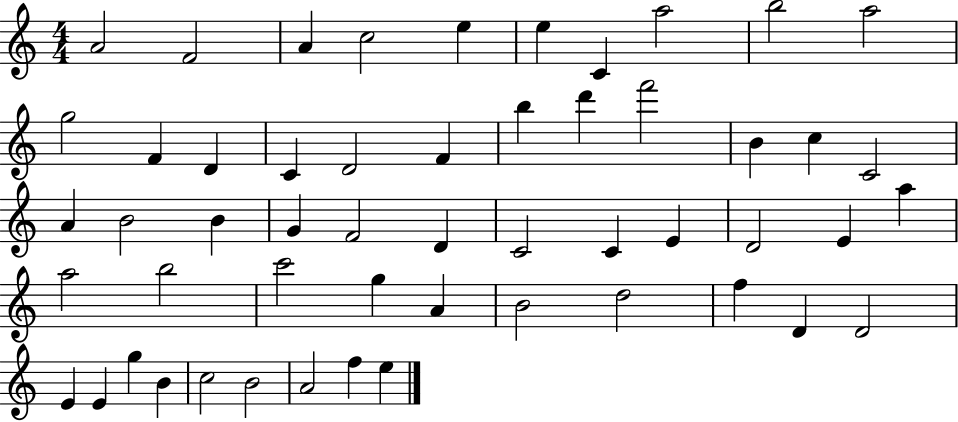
X:1
T:
M:4/4
L:1/8
K:C
A4 F4 | A2 c4 e2 | e2 C2 a4 | b4 a4 |
g4 F2 D2 | C2 D4 F2 | b2 d'2 f'4 | B2 c2 C4 |
A2 B4 B2 | G2 F4 D2 | C4 C2 E2 | D4 E2 a2 |
a4 b4 | c'4 g2 A2 | B4 d4 | f2 D2 D4 |
E2 E2 g2 B2 | c4 B4 | A4 f2 e2 |]